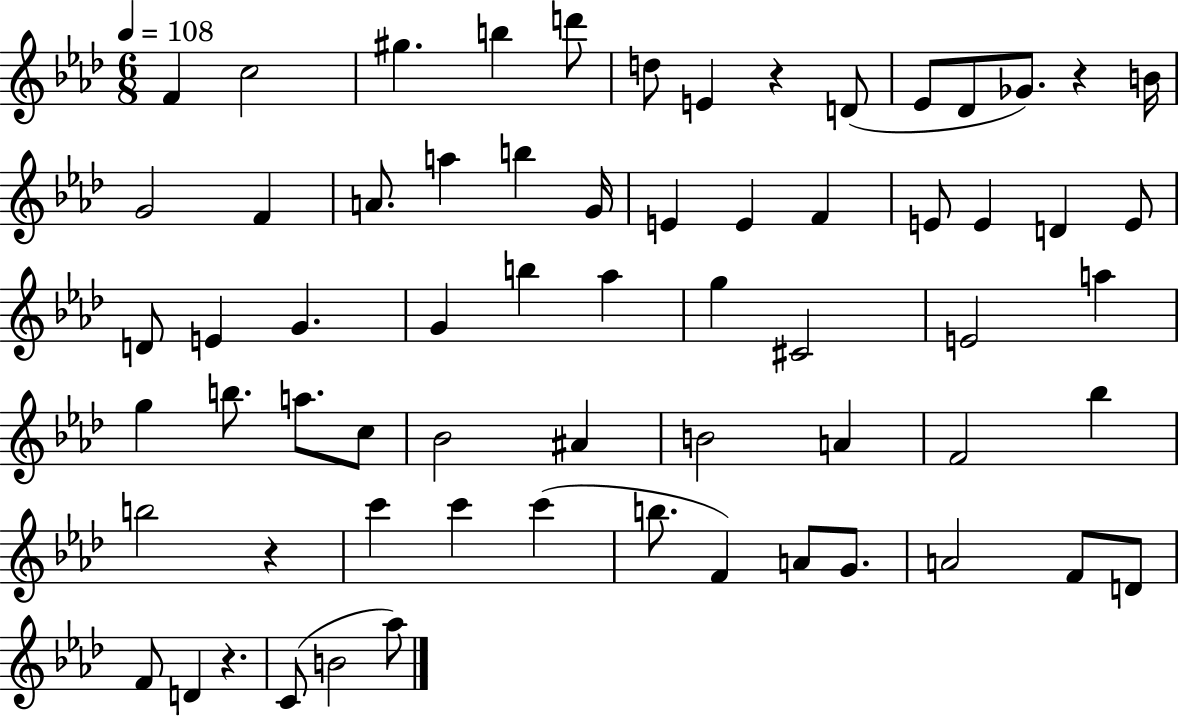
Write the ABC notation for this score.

X:1
T:
M:6/8
L:1/8
Q:1/4=108
K:Ab
F2 c4 | ^g3 =b2 =d' | =d =E2 z2 (=D | E D _G3/2) z2 =B/2 |
G4 F2 | =A3/2 =a2 =b2 G/2 | =E2 =E2 F2 | =E =E2 =D2 =E |
=D =E2 G3 | G2 =b2 a2 | g2 ^C4 | =E4 =a2 |
g2 =b3/2 =a3/2 c | B4 ^A2 | =B4 =A2 | F4 b2 |
=b4 z2 | c'2 c'2 (c'2 | =b3/2 F2) =A G3/2 | =A4 F =D |
F =D2 z3 | (C =B4 a) |]